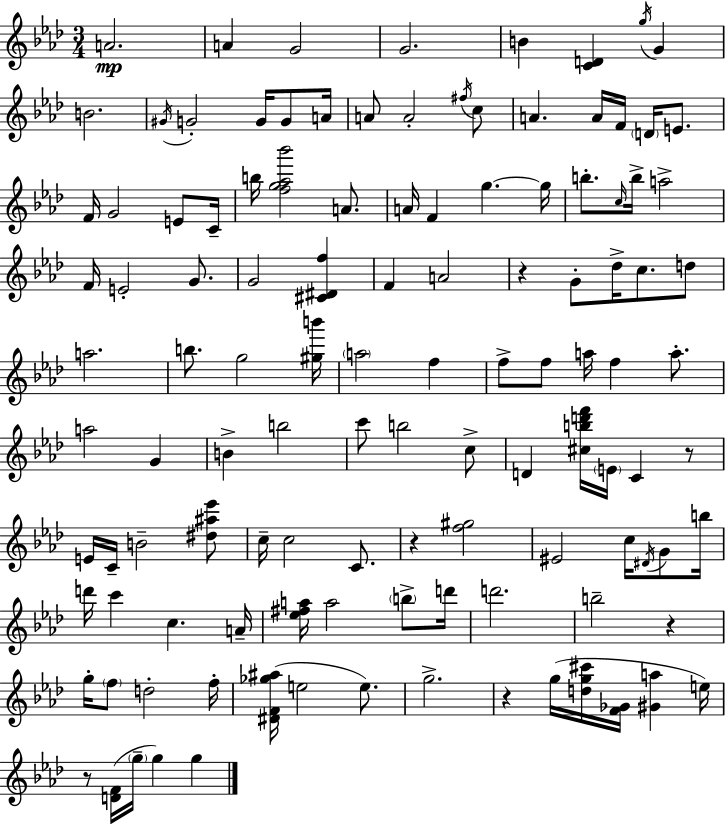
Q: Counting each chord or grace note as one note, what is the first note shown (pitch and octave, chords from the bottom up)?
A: A4